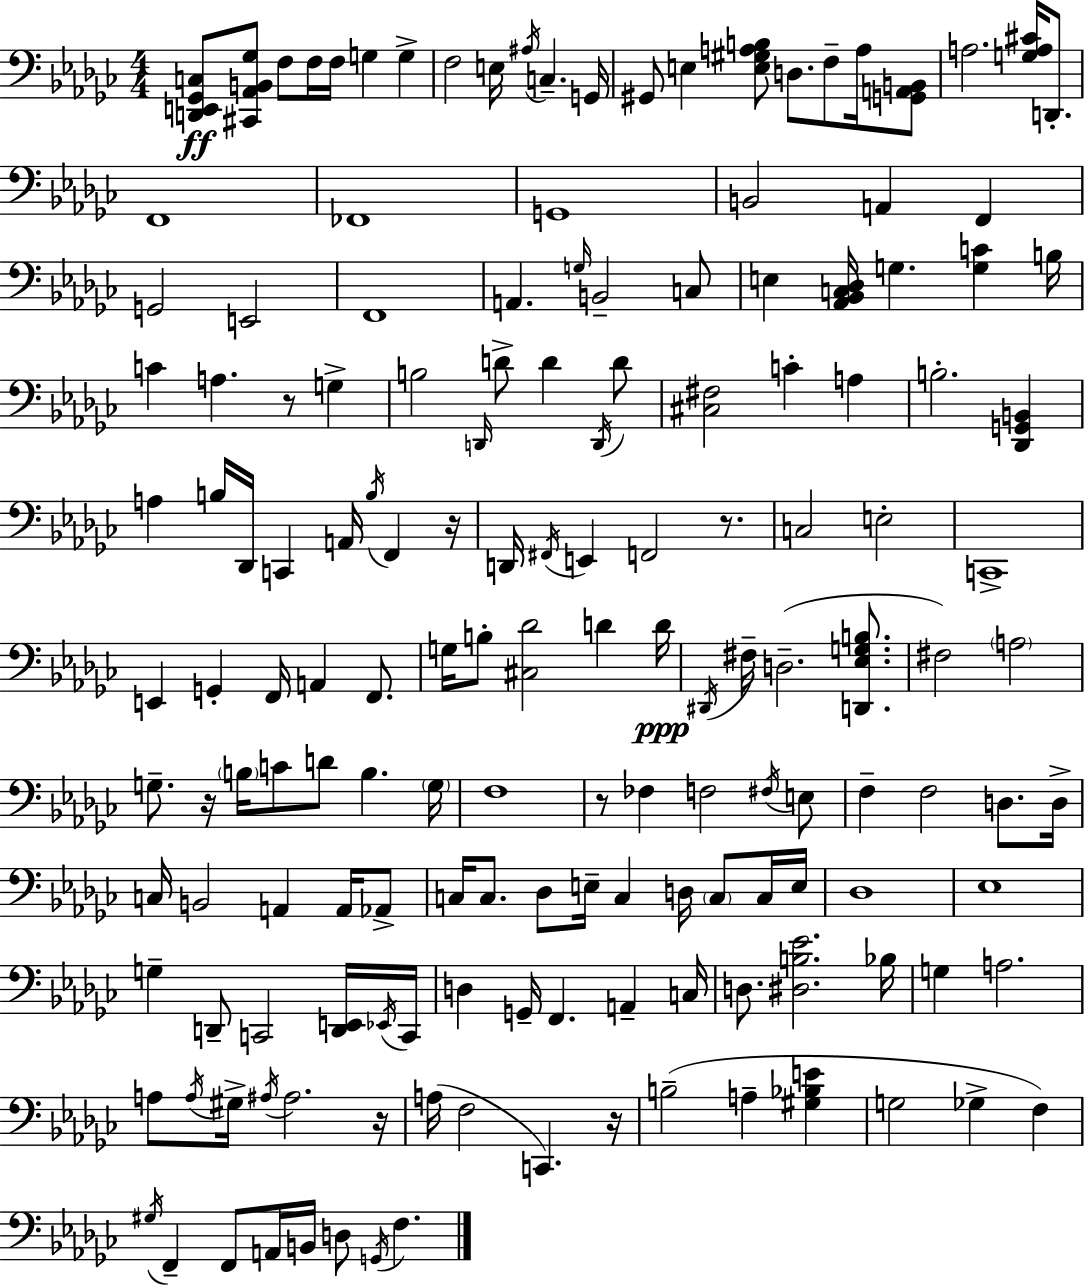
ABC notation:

X:1
T:
M:4/4
L:1/8
K:Ebm clef=bass
!ff![=D,,=E,,G,,=C,] [^C,,A,,=B,,G,] F, F,/2 F,/2 =G,2 !accent!=G,2 | F,4 =E,/2 {/^A,/2} !tenuto!=C,3 =G,,/2 | ^G,, =E,2 [=E,^G,=A,=B,] =D,3/2 !tenuto!F, =A,/2 [=G,,=A,,=B,,] | =A,6 [=G,=A,^C]/2 .=D,,3/2 |
F,,8 | _F,,8 | =G,,8 | =B,,4 =A,,2 F,,2 |
=G,,4 =E,,4 | F,,8 | =A,,3 {=G,/2} !tenuto!=B,,4 =C, | =E,2 [A,,B,,=C,D,]/2 =G,3 [=G,=C]2 =B,/2 |
=C2 =A,3 z !accent!=G,2 | =B,4 {=D,,/2} !accent!=D =D2 {/=D,,/2} =D | [^C,^F,]4 .=C2 =A,2 | .=B,6 [D,,=G,,=B,,]2 |
=A,2 =B,/2 D,,/2 =C,,2 =A,,/2 {/=B,/2} F,,2 z/2 | =D,,/2 {/^F,,/2} =E,,2 =F,,4 z3/2 | =C,4 .=E,4 | !accent!=C,,8 |
=E,,2 .=G,,2 F,,/2 =A,,2 F,,3/2 | =G,/2 .=B, [^C,D]4 =D2 !ppp!=D/2 | {/^D,,/2} !tenuto!^F,/2 (!tenuto!=D,6 [=D,,E,=G,=B,]3/2 | ^F,4) =A,4 |
!tenuto!=G,3/2 z/2 =B,/2 =C =D =B,3 =G,/2 | F,8 | z _F,2 =F,4 {/^F,/2} =E, | !tenuto!F,2 F,4 =D,3/2 !accent!=D,/2 |
=C,/2 =B,,4 =A,,2 =A,,/2 !accent!_A,, | =C,/2 =C,3/2 D, !tenuto!=E,/2 =C,2 =D,/2 =C, =C,/2 =E,/2 | D,8 | E,8 |
!tenuto!=G,2 !tenuto!=D,, =C,,4 [=D,,=E,,]/2 {/_E,,/2} =C,,/2 | =D,2 !tenuto!=G,,/2 F,,3 !tenuto!=A,,2 =C,/2 | =D,3/2 [^D,=B,E]6 _B,/2 | =G,2 =A,6 |
=A, {/=A,/2} !accent!^G,/2 {/^A,/2} ^A,6 z/2 | (=A,/2 F,4 =C,,3) z/2 | (!tenuto!=B,4 !tenuto!=A,2 [^G,_B,=E]2 | =G,4 !accent!_G,2 F,2) |
{/^G,/2} !tenuto!F,,2 F,, =A,,/2 =B,,/2 =D, {/=G,,/2} F,3 |]